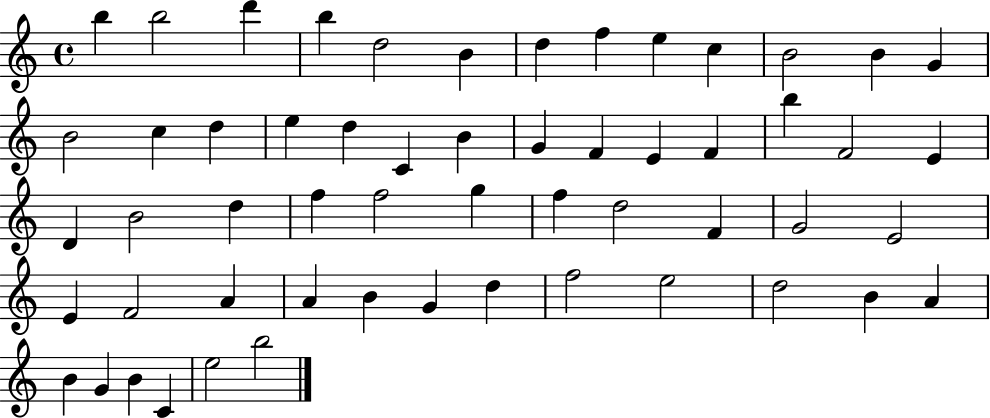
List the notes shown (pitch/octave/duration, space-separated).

B5/q B5/h D6/q B5/q D5/h B4/q D5/q F5/q E5/q C5/q B4/h B4/q G4/q B4/h C5/q D5/q E5/q D5/q C4/q B4/q G4/q F4/q E4/q F4/q B5/q F4/h E4/q D4/q B4/h D5/q F5/q F5/h G5/q F5/q D5/h F4/q G4/h E4/h E4/q F4/h A4/q A4/q B4/q G4/q D5/q F5/h E5/h D5/h B4/q A4/q B4/q G4/q B4/q C4/q E5/h B5/h